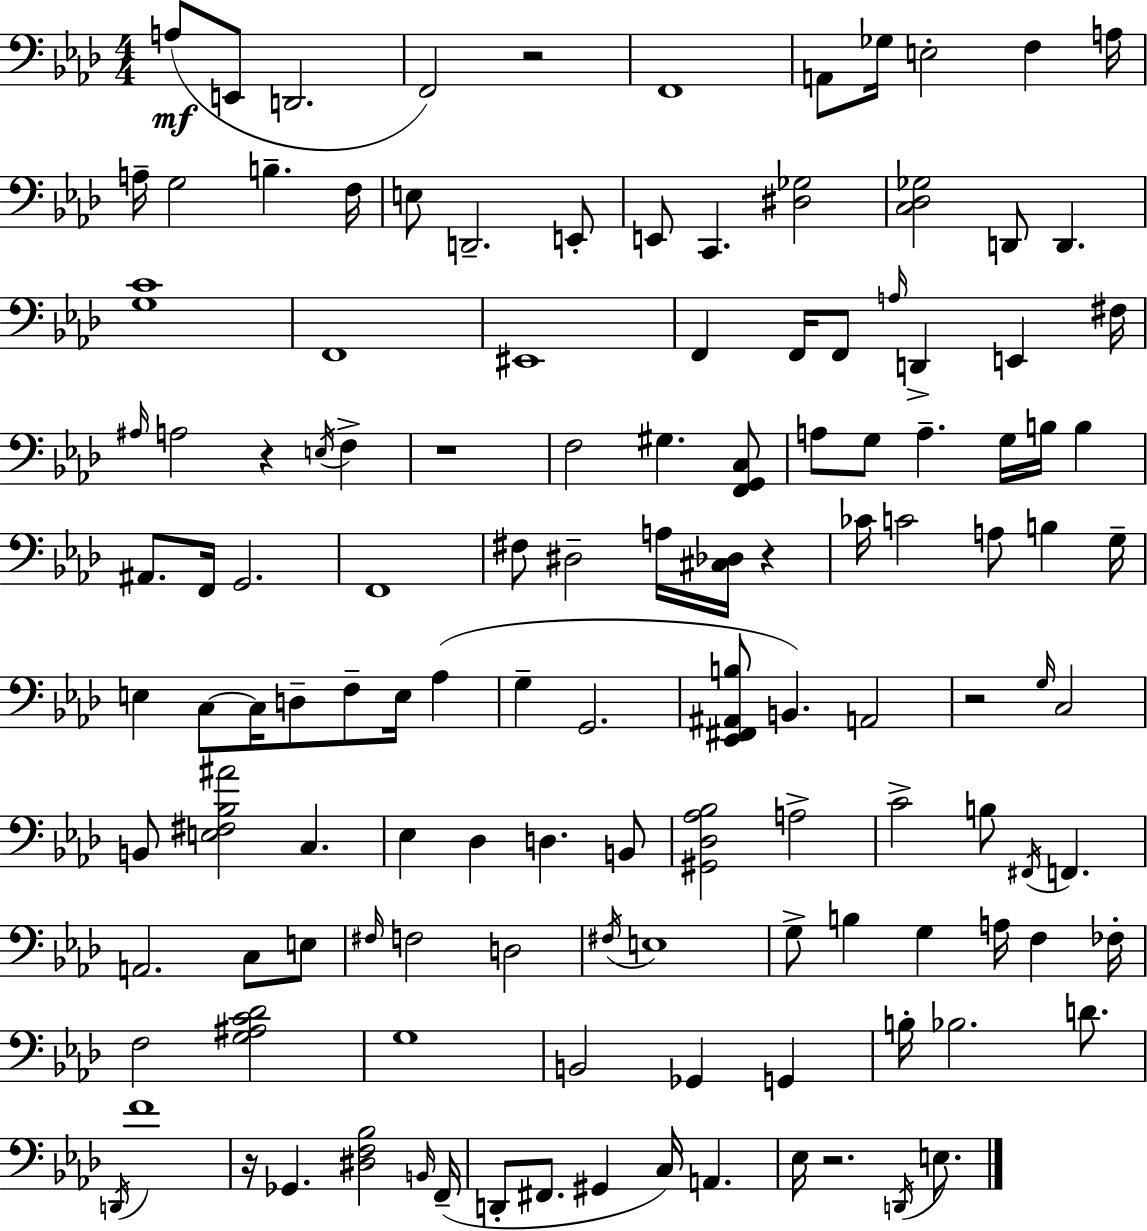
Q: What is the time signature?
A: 4/4